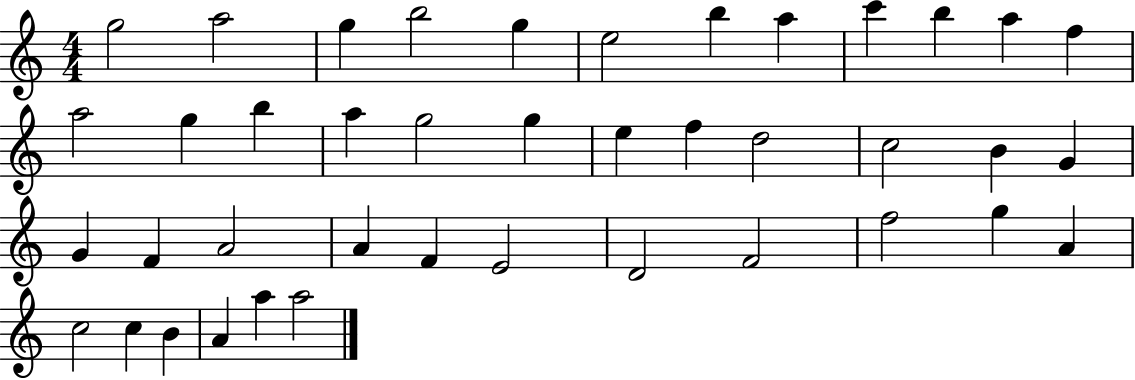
X:1
T:
M:4/4
L:1/8
K:C
g4 a4 | g2 b4 g2 | e4 b2 a2 | c'2 b2 a2 f2 |
a4 g2 b2 | a2 g4 g2 | e2 f2 d4 | c4 B2 G2 |
G2 F2 A4 | A2 F2 E4 | D4 F4 | f4 g2 A2 |
c4 c2 B2 | A2 a2 a4 |]